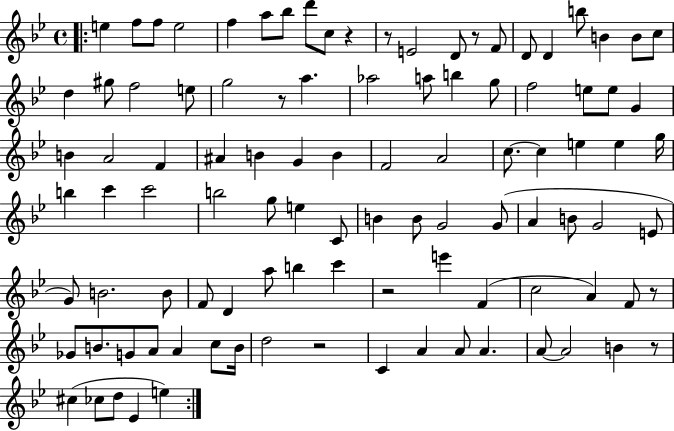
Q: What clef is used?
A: treble